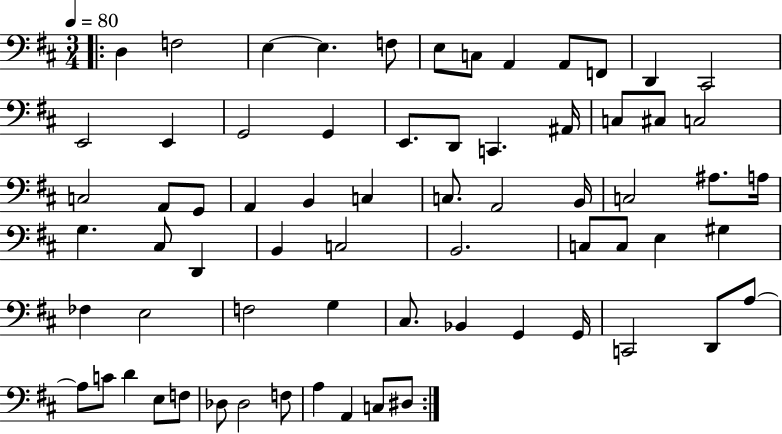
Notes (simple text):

D3/q F3/h E3/q E3/q. F3/e E3/e C3/e A2/q A2/e F2/e D2/q C#2/h E2/h E2/q G2/h G2/q E2/e. D2/e C2/q. A#2/s C3/e C#3/e C3/h C3/h A2/e G2/e A2/q B2/q C3/q C3/e. A2/h B2/s C3/h A#3/e. A3/s G3/q. C#3/e D2/q B2/q C3/h B2/h. C3/e C3/e E3/q G#3/q Fb3/q E3/h F3/h G3/q C#3/e. Bb2/q G2/q G2/s C2/h D2/e A3/e A3/e C4/e D4/q E3/e F3/e Db3/e Db3/h F3/e A3/q A2/q C3/e D#3/e